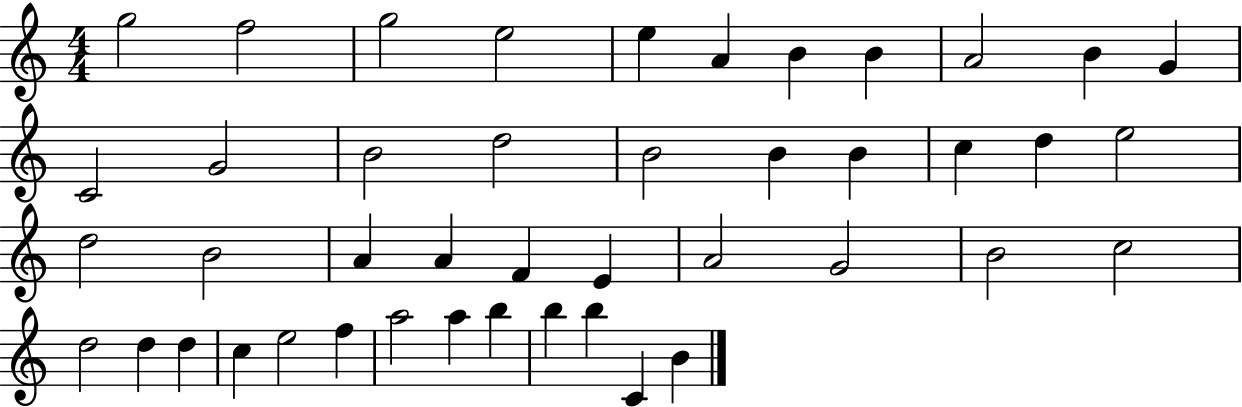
{
  \clef treble
  \numericTimeSignature
  \time 4/4
  \key c \major
  g''2 f''2 | g''2 e''2 | e''4 a'4 b'4 b'4 | a'2 b'4 g'4 | \break c'2 g'2 | b'2 d''2 | b'2 b'4 b'4 | c''4 d''4 e''2 | \break d''2 b'2 | a'4 a'4 f'4 e'4 | a'2 g'2 | b'2 c''2 | \break d''2 d''4 d''4 | c''4 e''2 f''4 | a''2 a''4 b''4 | b''4 b''4 c'4 b'4 | \break \bar "|."
}